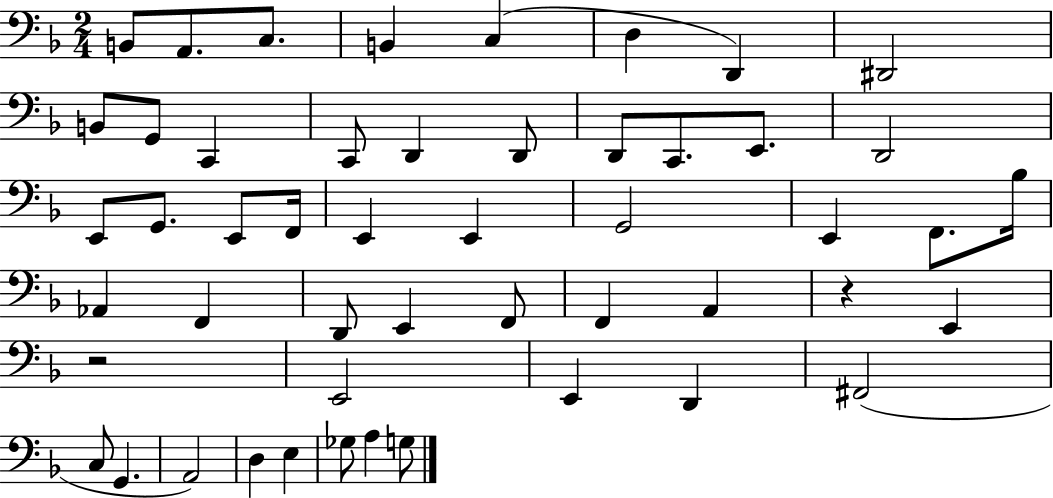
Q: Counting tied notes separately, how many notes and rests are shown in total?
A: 50